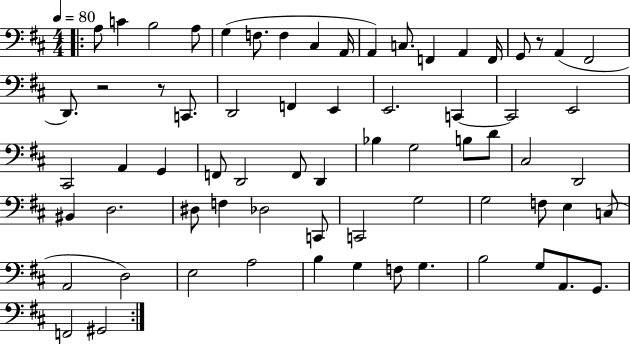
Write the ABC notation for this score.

X:1
T:
M:4/4
L:1/8
Q:1/4=80
K:D clef=bass
|: A, =C2 B,4 A, | (G,2 =F,3/2 =F,2 C,2 A,,/2 | A,,2) =C,3/2 =F,,2 A,,2 =F,,/2 | G,, z (A,,2 F,,4 |
D,,3/2) z4 z =C,,3/2 | D,,4 =F,,2 E,,2 | E,,6 =C,,2- | =C,,4 E,,4 |
C,,4 A,,2 G,,2 | =F,, D,,4 =F,, D,,2 | _B,2 G,4 =B, D | C,4 D,,4 |
^B,,2 D,6 | ^D, =F,2 _D,4 =C,, | =C,,4 G,4 | G,4 =F, E,2 (=C, |
A,,4 D,4) | E,4 A,4 | B,2 G,2 =F, G,3 | B,4 G, A,,3/2 G,,3/2 |
=F,,4 ^G,,4 :|